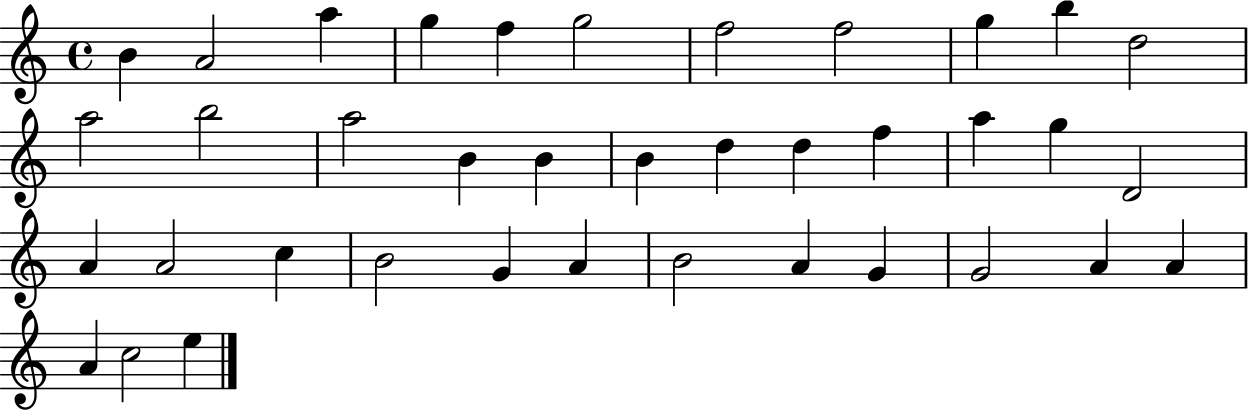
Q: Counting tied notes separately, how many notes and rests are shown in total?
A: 38